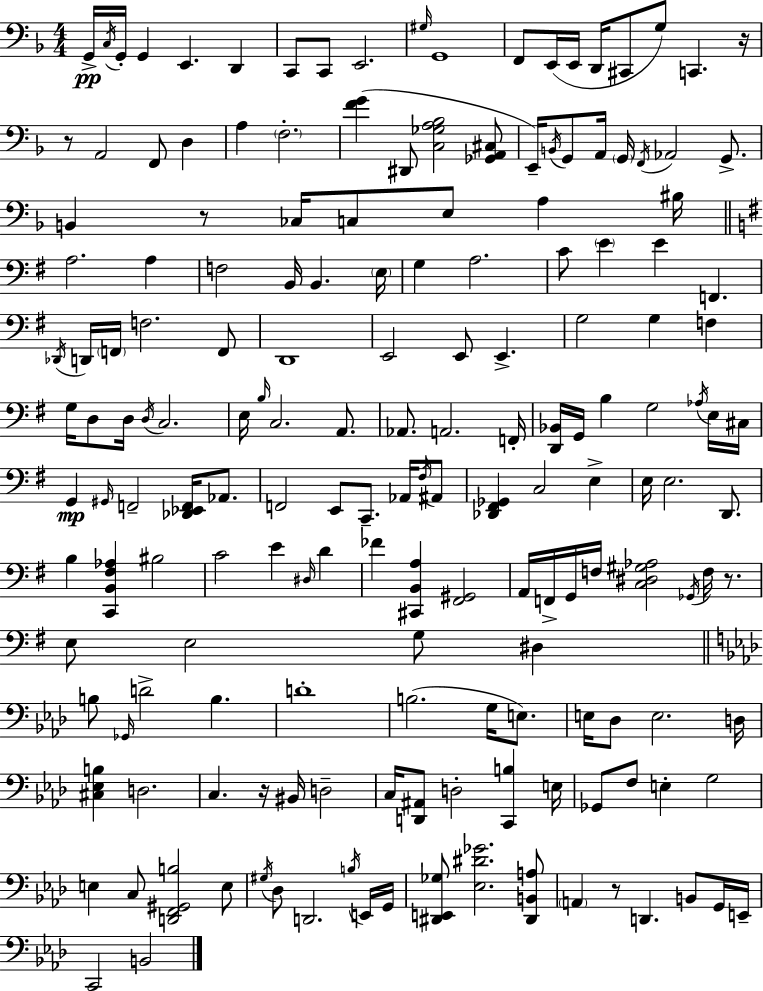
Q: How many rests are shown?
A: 6